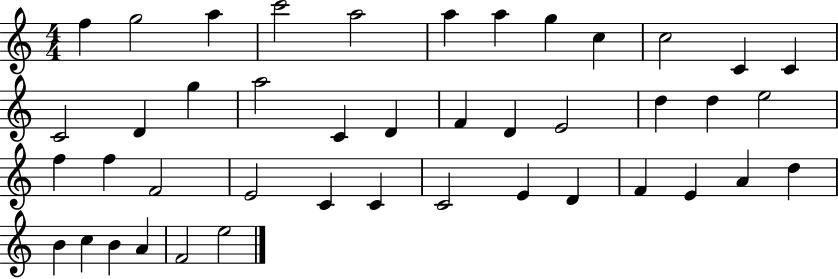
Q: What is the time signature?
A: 4/4